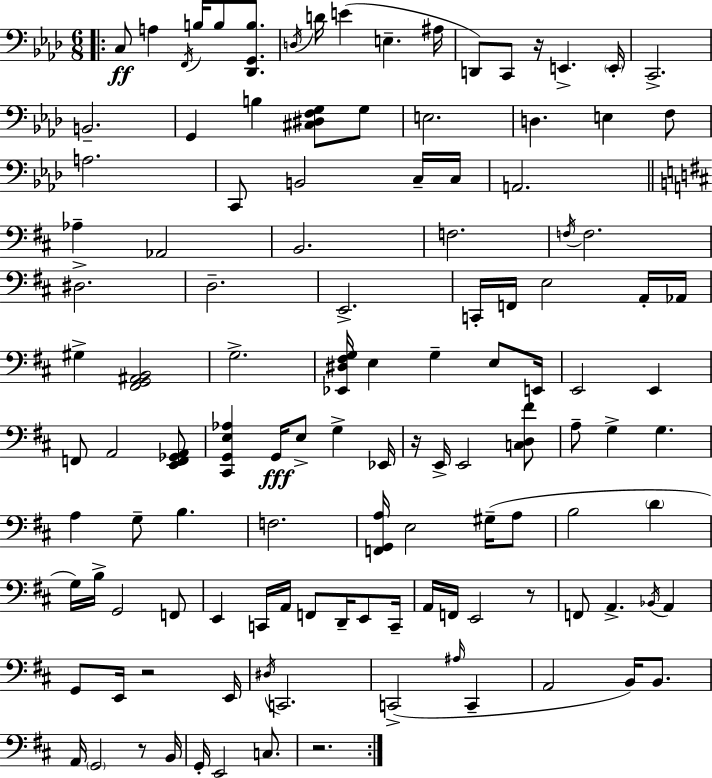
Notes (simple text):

C3/e A3/q {F2/s} B3/s B3/e [Db2,G2,B3]/e. {D3/s} D4/s E4/q E3/q. A#3/s D2/e C2/e R/s E2/q. E2/s C2/h. B2/h. G2/q B3/q [C#3,D#3,F3,G3]/e G3/e E3/h. D3/q. E3/q F3/e A3/h. C2/e B2/h C3/s C3/s A2/h. Ab3/q Ab2/h B2/h. F3/h. {F3/s} F3/h. D#3/h. D3/h. E2/h. C2/s F2/s E3/h A2/s Ab2/s G#3/q [F#2,G2,A#2,B2]/h G3/h. [Eb2,D#3,F#3,G3]/s E3/q G3/q E3/e E2/s E2/h E2/q F2/e A2/h [E2,F2,Gb2,A2]/e [C#2,G2,E3,Ab3]/q G2/s E3/e G3/q Eb2/s R/s E2/s E2/h [C3,D3,F#4]/e A3/e G3/q G3/q. A3/q G3/e B3/q. F3/h. [F2,G2,A3]/s E3/h G#3/s A3/e B3/h D4/q G3/s B3/s G2/h F2/e E2/q C2/s A2/s F2/e D2/s E2/e C2/s A2/s F2/s E2/h R/e F2/e A2/q. {Bb2/s} A2/q G2/e E2/s R/h E2/s {D#3/s} C2/h. C2/h {A#3/s} C2/q A2/h B2/s B2/e. A2/s G2/h R/e B2/s G2/s E2/h C3/e. R/h.